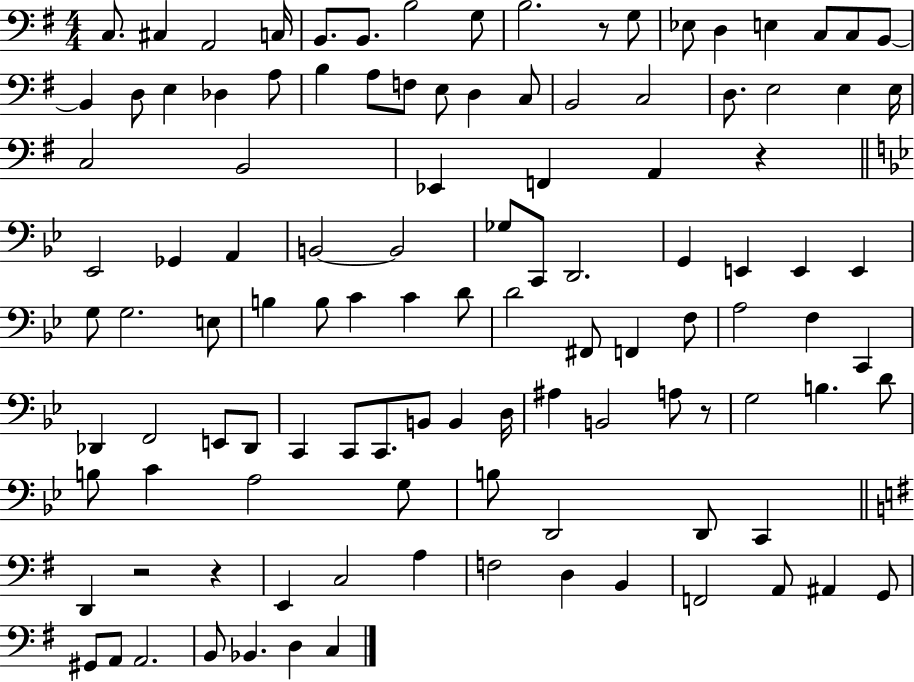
X:1
T:
M:4/4
L:1/8
K:G clef=bass
C,3/2 ^C,2 A,,4 =C,/2 | B,,3/2 B,,3/2 B,4 G, | B,6 z G, | _E, D,2 =E,2 C, C, B,,- |
B,,2 D, E,2 _D,2 A, | B,2 A, =F, E, D,2 C, | B,,4 C,4 | D,3/2 E,4 E,2 E,/2 |
C,4 B,,4 | _E,,2 =F,,2 A,,2 z2 ||
K:Gm clef=bass
E,,4 _G,,2 A,,2 | =B,,4- =B,,4 | _G, C,, D,,6 | G,,2 =E,,2 =E,,2 =E,,2 |
G, G,6 =E, | =B,2 =B, C2 C2 D | D4 ^F,, =F,,2 =F, | A,4 F,2 C,,2 |
_D,,2 F,,4 =E,, _D,, | C,,2 C,, C,,3/2 =B,, =B,,2 D,/2 | ^A,2 =B,,4 =A, z | G,4 =B,3 D |
=B, C2 A,4 G, | =B, D,,4 D,, C,,2 ||
K:G clef=bass
D,,2 z4 z2 | E,,2 C,4 A,2 | =F,4 D,2 B,,2 | =F,,4 A,, ^A,,2 G,, |
^G,, A,, A,,6 | B,, _B,,3 D,2 C,2 |]